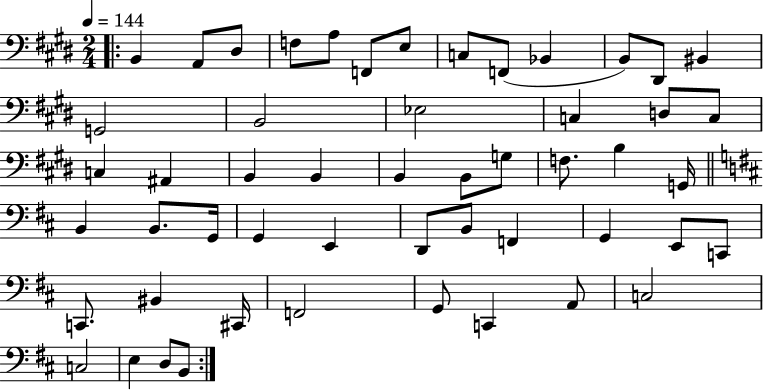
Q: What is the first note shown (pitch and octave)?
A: B2